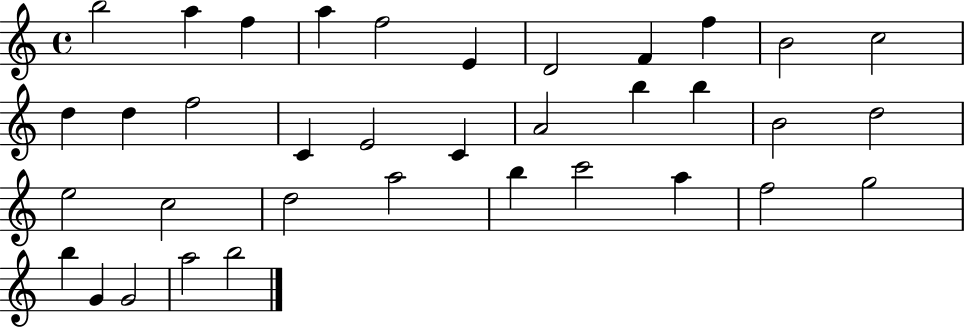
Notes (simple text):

B5/h A5/q F5/q A5/q F5/h E4/q D4/h F4/q F5/q B4/h C5/h D5/q D5/q F5/h C4/q E4/h C4/q A4/h B5/q B5/q B4/h D5/h E5/h C5/h D5/h A5/h B5/q C6/h A5/q F5/h G5/h B5/q G4/q G4/h A5/h B5/h